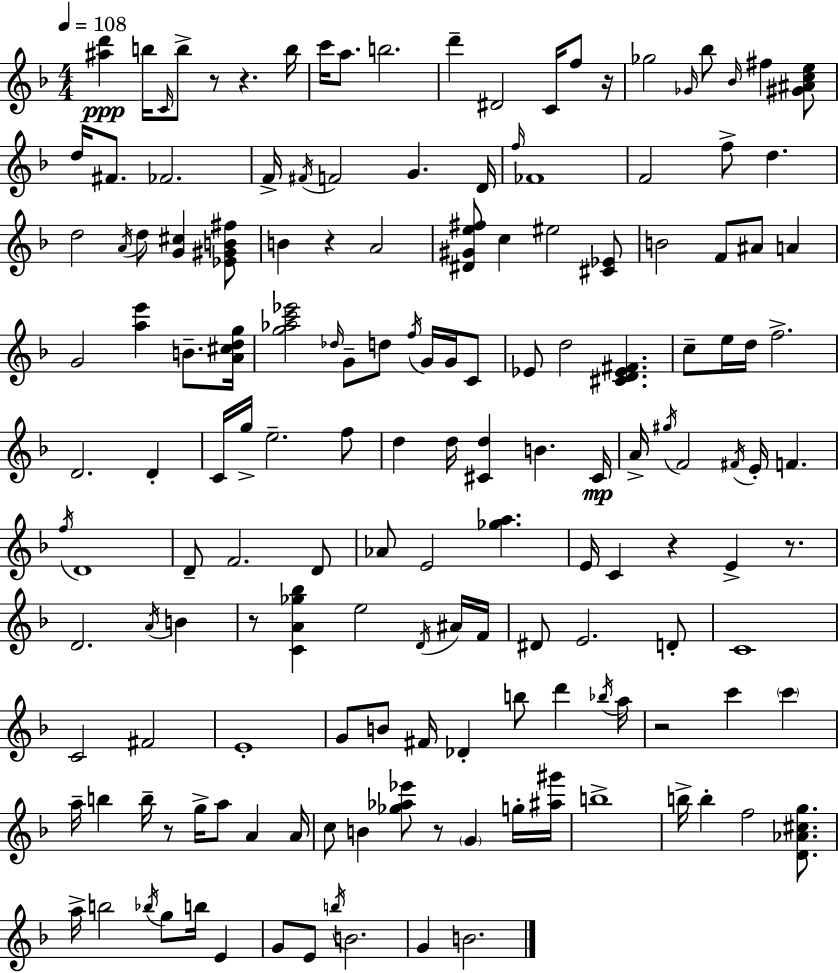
{
  \clef treble
  \numericTimeSignature
  \time 4/4
  \key d \minor
  \tempo 4 = 108
  <ais'' d'''>4\ppp b''16 \grace { c'16 } b''8-> r8 r4. b''16 | c'''16 a''8. b''2. | d'''4-- dis'2 c'16 f''8 r16 | ges''2 \grace { ges'16 } bes''8 \grace { bes'16 } fis''4 <gis' ais' c'' e''>8 | \break d''16 fis'8. fes'2. | f'16-> \acciaccatura { fis'16 } f'2 g'4. d'16 | \grace { f''16 } fes'1 | f'2 f''8-> d''4. | \break d''2 \acciaccatura { a'16 } d''8 <g' cis''>4 <ees' gis' b' fis''>8 | b'4 r4 a'2 | <dis' gis' e'' fis''>8 c''4 eis''2 <cis' ees'>8 | b'2 f'8 ais'8 a'4 | \break g'2 <a'' e'''>4 b'8.-- <a' cis'' d'' g''>16 | <g'' aes'' c''' ees'''>2 \grace { des''16 } g'8-- d''8 \acciaccatura { f''16 } g'16 g'16 c'8 | ees'8 d''2 <cis' d' ees' fis'>4. | c''8-- e''16 d''16 f''2.-> | \break d'2. d'4-. | c'16 g''16-> e''2.-- f''8 | d''4 d''16 <cis' d''>4 b'4. cis'16\mp | a'16-> \acciaccatura { gis''16 } f'2 \acciaccatura { fis'16 } e'16-. f'4. | \break \acciaccatura { f''16 } d'1 | d'8-- f'2. d'8 | aes'8 e'2 <ges'' a''>4. | e'16 c'4 r4 e'4-> r8. | \break d'2. \acciaccatura { a'16 } b'4 | r8 <c' a' ges'' bes''>4 e''2 \acciaccatura { d'16 } ais'16 f'16 | dis'8 e'2. d'8-. | c'1 | \break c'2 fis'2 | e'1-. | g'8 b'8 fis'16 des'4-. b''8 d'''4 \acciaccatura { bes''16 } a''16 | r2 c'''4 \parenthesize c'''4 | \break a''16-- b''4 b''16-- r8 g''16-> a''8 a'4 a'16 | c''8 b'4 <ges'' aes'' ees'''>8 r8 \parenthesize g'4 g''16-. <ais'' gis'''>16 | b''1-> | b''16-> b''4-. f''2 <d' aes' cis'' g''>8. | \break a''16-> b''2 \acciaccatura { bes''16 } g''8 b''16 e'4 | g'8 e'8 \acciaccatura { b''16 } b'2. | g'4 b'2. | \bar "|."
}